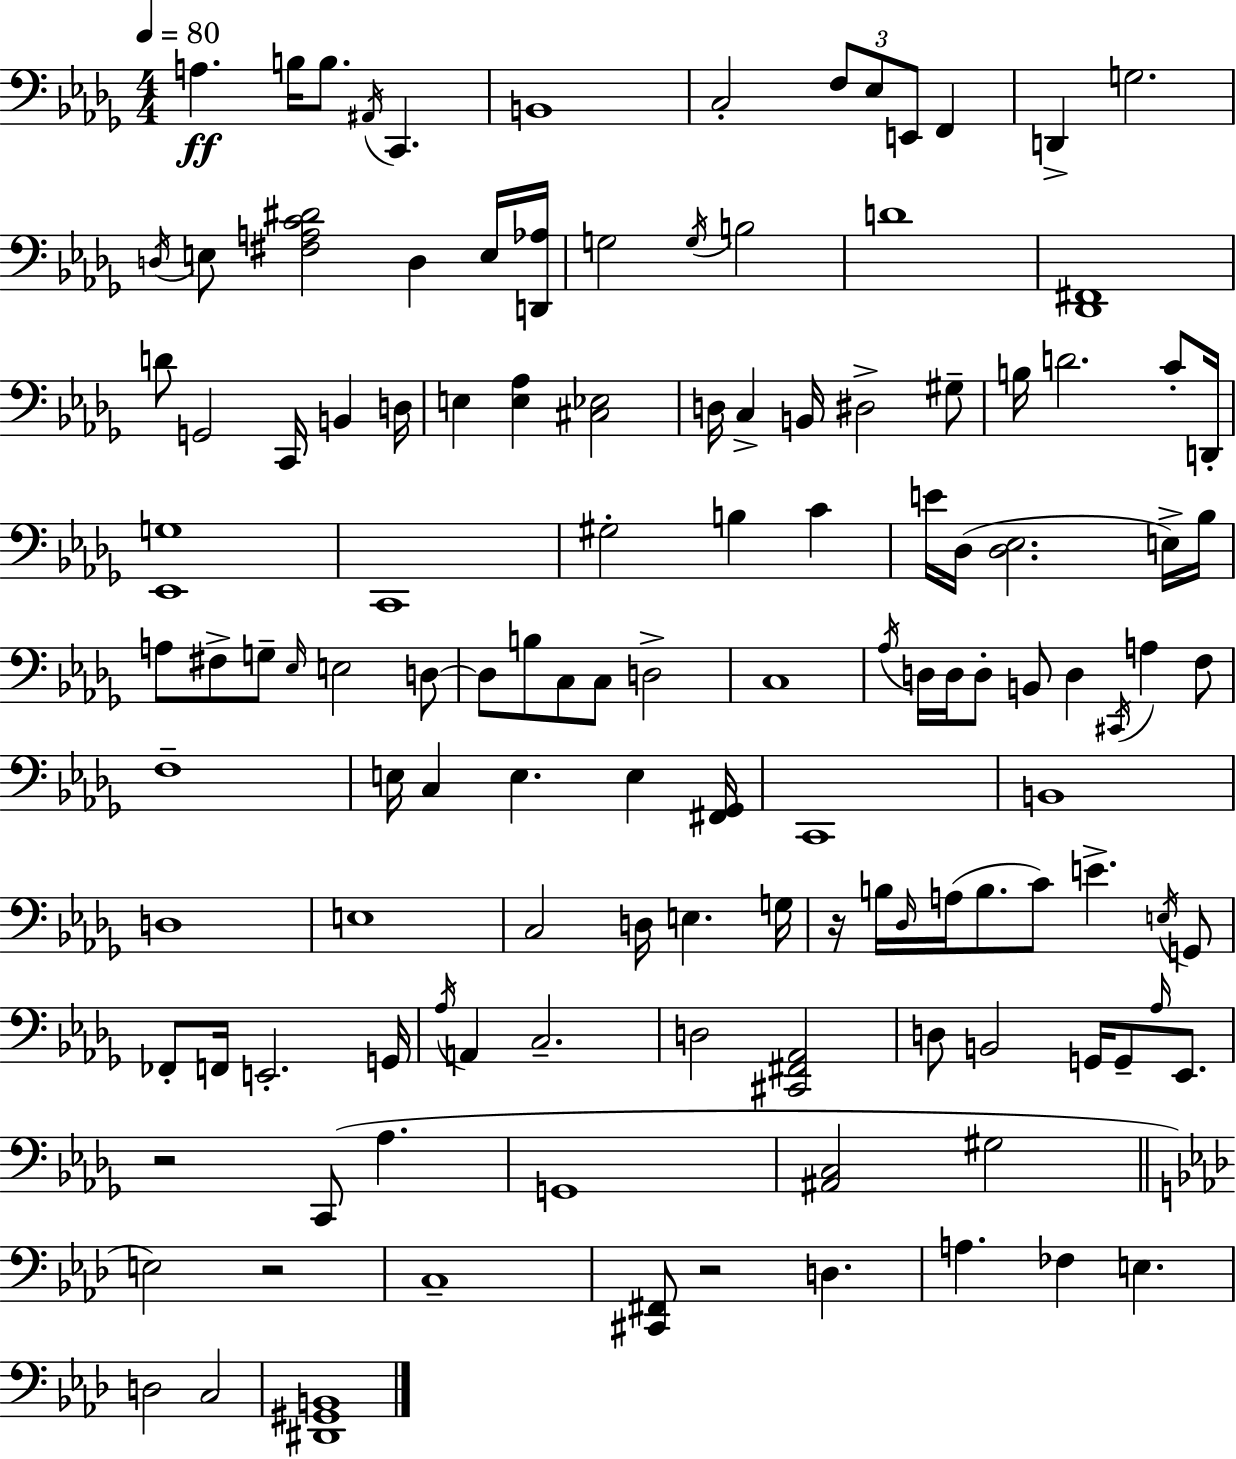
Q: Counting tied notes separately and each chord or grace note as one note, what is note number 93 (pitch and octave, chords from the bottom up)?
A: E3